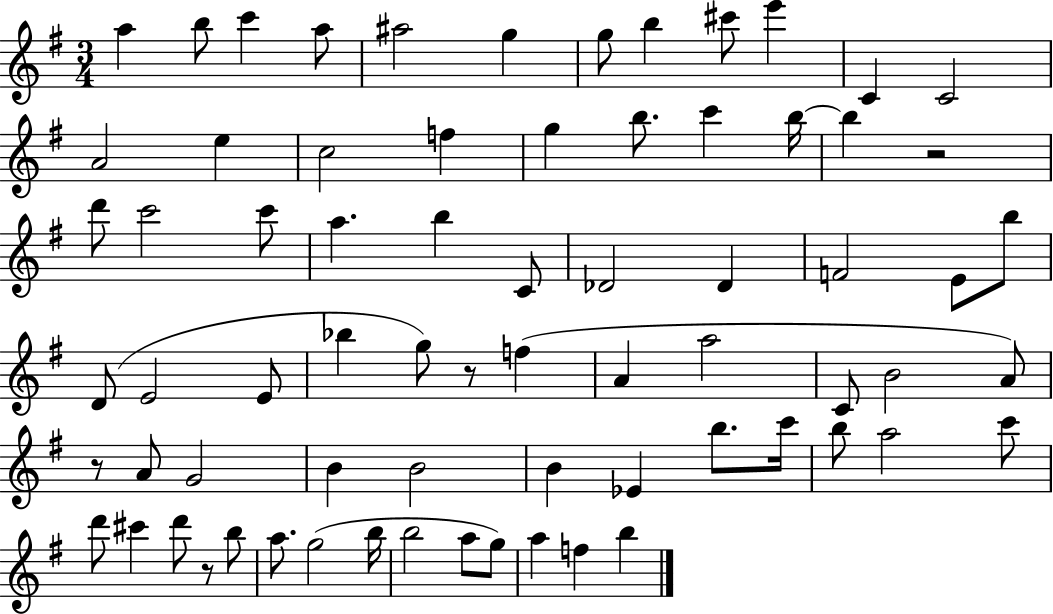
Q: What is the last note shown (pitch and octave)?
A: B5